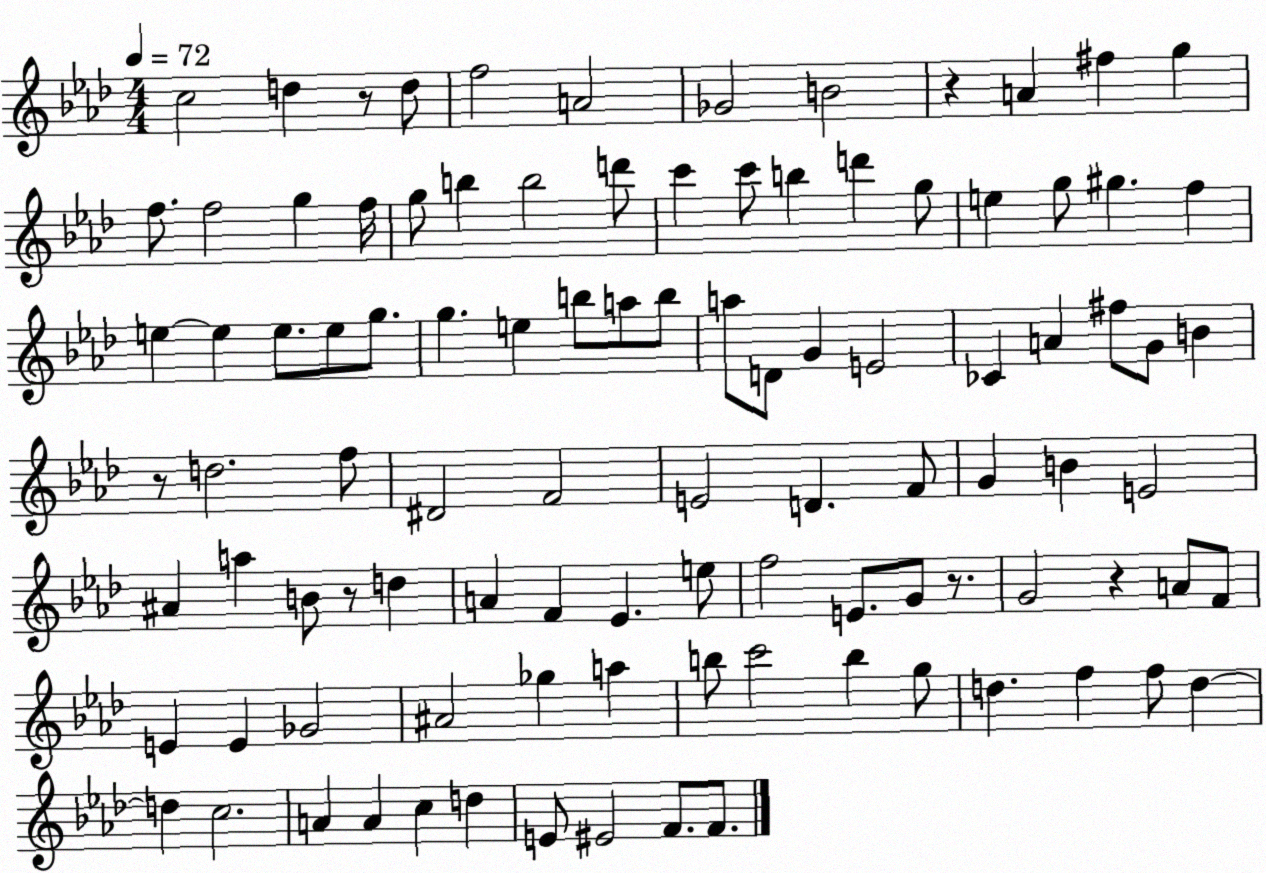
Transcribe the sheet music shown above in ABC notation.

X:1
T:
M:4/4
L:1/8
Q:1/4=72
K:Ab
c4 =d2 z =d | f4 =A4 | _G4 =B4 | z2 =A2 ^f2 g2 |
f3/2 f4 g2 f/2 | g =b2 =b4 =d' | c'2 c' =b2 =d'2 g | =e2 g ^g3 f2 |
=e2- =e2 =e3/2 =e g3/2 | g3 =e2 =b =a =b | =a =D G2 =E4 | _C2 =A2 ^f G =B2 |
z =d6 f | ^D4 F4 | =E4 =D3 F | G2 =B2 =E4 |
^A2 =a2 =B z =d2 | =A2 F2 E3 =e | f4 =E3/2 G z3/2 | G4 z2 =A F |
=E2 =E2 _G4 | ^A4 _g2 =a2 | =b c'4 =b2 g | =d3 f2 f =d2- |
=d2 c6 | =A2 =A2 c2 =d2 | =E ^E4 F3/2 F3/2 |]